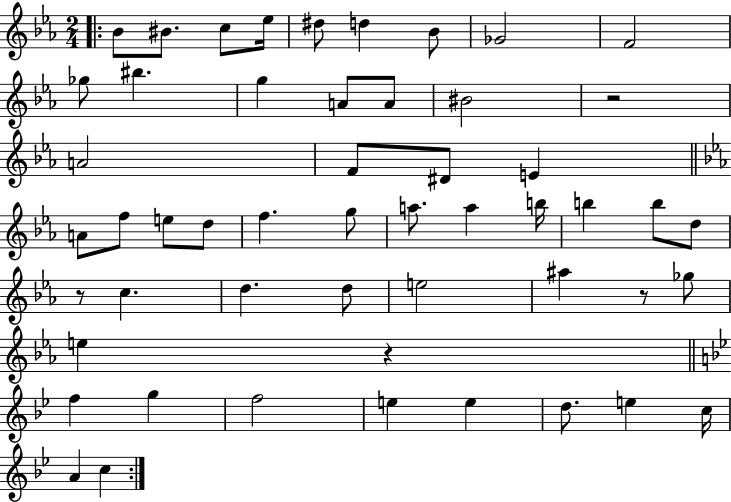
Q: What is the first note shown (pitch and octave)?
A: Bb4